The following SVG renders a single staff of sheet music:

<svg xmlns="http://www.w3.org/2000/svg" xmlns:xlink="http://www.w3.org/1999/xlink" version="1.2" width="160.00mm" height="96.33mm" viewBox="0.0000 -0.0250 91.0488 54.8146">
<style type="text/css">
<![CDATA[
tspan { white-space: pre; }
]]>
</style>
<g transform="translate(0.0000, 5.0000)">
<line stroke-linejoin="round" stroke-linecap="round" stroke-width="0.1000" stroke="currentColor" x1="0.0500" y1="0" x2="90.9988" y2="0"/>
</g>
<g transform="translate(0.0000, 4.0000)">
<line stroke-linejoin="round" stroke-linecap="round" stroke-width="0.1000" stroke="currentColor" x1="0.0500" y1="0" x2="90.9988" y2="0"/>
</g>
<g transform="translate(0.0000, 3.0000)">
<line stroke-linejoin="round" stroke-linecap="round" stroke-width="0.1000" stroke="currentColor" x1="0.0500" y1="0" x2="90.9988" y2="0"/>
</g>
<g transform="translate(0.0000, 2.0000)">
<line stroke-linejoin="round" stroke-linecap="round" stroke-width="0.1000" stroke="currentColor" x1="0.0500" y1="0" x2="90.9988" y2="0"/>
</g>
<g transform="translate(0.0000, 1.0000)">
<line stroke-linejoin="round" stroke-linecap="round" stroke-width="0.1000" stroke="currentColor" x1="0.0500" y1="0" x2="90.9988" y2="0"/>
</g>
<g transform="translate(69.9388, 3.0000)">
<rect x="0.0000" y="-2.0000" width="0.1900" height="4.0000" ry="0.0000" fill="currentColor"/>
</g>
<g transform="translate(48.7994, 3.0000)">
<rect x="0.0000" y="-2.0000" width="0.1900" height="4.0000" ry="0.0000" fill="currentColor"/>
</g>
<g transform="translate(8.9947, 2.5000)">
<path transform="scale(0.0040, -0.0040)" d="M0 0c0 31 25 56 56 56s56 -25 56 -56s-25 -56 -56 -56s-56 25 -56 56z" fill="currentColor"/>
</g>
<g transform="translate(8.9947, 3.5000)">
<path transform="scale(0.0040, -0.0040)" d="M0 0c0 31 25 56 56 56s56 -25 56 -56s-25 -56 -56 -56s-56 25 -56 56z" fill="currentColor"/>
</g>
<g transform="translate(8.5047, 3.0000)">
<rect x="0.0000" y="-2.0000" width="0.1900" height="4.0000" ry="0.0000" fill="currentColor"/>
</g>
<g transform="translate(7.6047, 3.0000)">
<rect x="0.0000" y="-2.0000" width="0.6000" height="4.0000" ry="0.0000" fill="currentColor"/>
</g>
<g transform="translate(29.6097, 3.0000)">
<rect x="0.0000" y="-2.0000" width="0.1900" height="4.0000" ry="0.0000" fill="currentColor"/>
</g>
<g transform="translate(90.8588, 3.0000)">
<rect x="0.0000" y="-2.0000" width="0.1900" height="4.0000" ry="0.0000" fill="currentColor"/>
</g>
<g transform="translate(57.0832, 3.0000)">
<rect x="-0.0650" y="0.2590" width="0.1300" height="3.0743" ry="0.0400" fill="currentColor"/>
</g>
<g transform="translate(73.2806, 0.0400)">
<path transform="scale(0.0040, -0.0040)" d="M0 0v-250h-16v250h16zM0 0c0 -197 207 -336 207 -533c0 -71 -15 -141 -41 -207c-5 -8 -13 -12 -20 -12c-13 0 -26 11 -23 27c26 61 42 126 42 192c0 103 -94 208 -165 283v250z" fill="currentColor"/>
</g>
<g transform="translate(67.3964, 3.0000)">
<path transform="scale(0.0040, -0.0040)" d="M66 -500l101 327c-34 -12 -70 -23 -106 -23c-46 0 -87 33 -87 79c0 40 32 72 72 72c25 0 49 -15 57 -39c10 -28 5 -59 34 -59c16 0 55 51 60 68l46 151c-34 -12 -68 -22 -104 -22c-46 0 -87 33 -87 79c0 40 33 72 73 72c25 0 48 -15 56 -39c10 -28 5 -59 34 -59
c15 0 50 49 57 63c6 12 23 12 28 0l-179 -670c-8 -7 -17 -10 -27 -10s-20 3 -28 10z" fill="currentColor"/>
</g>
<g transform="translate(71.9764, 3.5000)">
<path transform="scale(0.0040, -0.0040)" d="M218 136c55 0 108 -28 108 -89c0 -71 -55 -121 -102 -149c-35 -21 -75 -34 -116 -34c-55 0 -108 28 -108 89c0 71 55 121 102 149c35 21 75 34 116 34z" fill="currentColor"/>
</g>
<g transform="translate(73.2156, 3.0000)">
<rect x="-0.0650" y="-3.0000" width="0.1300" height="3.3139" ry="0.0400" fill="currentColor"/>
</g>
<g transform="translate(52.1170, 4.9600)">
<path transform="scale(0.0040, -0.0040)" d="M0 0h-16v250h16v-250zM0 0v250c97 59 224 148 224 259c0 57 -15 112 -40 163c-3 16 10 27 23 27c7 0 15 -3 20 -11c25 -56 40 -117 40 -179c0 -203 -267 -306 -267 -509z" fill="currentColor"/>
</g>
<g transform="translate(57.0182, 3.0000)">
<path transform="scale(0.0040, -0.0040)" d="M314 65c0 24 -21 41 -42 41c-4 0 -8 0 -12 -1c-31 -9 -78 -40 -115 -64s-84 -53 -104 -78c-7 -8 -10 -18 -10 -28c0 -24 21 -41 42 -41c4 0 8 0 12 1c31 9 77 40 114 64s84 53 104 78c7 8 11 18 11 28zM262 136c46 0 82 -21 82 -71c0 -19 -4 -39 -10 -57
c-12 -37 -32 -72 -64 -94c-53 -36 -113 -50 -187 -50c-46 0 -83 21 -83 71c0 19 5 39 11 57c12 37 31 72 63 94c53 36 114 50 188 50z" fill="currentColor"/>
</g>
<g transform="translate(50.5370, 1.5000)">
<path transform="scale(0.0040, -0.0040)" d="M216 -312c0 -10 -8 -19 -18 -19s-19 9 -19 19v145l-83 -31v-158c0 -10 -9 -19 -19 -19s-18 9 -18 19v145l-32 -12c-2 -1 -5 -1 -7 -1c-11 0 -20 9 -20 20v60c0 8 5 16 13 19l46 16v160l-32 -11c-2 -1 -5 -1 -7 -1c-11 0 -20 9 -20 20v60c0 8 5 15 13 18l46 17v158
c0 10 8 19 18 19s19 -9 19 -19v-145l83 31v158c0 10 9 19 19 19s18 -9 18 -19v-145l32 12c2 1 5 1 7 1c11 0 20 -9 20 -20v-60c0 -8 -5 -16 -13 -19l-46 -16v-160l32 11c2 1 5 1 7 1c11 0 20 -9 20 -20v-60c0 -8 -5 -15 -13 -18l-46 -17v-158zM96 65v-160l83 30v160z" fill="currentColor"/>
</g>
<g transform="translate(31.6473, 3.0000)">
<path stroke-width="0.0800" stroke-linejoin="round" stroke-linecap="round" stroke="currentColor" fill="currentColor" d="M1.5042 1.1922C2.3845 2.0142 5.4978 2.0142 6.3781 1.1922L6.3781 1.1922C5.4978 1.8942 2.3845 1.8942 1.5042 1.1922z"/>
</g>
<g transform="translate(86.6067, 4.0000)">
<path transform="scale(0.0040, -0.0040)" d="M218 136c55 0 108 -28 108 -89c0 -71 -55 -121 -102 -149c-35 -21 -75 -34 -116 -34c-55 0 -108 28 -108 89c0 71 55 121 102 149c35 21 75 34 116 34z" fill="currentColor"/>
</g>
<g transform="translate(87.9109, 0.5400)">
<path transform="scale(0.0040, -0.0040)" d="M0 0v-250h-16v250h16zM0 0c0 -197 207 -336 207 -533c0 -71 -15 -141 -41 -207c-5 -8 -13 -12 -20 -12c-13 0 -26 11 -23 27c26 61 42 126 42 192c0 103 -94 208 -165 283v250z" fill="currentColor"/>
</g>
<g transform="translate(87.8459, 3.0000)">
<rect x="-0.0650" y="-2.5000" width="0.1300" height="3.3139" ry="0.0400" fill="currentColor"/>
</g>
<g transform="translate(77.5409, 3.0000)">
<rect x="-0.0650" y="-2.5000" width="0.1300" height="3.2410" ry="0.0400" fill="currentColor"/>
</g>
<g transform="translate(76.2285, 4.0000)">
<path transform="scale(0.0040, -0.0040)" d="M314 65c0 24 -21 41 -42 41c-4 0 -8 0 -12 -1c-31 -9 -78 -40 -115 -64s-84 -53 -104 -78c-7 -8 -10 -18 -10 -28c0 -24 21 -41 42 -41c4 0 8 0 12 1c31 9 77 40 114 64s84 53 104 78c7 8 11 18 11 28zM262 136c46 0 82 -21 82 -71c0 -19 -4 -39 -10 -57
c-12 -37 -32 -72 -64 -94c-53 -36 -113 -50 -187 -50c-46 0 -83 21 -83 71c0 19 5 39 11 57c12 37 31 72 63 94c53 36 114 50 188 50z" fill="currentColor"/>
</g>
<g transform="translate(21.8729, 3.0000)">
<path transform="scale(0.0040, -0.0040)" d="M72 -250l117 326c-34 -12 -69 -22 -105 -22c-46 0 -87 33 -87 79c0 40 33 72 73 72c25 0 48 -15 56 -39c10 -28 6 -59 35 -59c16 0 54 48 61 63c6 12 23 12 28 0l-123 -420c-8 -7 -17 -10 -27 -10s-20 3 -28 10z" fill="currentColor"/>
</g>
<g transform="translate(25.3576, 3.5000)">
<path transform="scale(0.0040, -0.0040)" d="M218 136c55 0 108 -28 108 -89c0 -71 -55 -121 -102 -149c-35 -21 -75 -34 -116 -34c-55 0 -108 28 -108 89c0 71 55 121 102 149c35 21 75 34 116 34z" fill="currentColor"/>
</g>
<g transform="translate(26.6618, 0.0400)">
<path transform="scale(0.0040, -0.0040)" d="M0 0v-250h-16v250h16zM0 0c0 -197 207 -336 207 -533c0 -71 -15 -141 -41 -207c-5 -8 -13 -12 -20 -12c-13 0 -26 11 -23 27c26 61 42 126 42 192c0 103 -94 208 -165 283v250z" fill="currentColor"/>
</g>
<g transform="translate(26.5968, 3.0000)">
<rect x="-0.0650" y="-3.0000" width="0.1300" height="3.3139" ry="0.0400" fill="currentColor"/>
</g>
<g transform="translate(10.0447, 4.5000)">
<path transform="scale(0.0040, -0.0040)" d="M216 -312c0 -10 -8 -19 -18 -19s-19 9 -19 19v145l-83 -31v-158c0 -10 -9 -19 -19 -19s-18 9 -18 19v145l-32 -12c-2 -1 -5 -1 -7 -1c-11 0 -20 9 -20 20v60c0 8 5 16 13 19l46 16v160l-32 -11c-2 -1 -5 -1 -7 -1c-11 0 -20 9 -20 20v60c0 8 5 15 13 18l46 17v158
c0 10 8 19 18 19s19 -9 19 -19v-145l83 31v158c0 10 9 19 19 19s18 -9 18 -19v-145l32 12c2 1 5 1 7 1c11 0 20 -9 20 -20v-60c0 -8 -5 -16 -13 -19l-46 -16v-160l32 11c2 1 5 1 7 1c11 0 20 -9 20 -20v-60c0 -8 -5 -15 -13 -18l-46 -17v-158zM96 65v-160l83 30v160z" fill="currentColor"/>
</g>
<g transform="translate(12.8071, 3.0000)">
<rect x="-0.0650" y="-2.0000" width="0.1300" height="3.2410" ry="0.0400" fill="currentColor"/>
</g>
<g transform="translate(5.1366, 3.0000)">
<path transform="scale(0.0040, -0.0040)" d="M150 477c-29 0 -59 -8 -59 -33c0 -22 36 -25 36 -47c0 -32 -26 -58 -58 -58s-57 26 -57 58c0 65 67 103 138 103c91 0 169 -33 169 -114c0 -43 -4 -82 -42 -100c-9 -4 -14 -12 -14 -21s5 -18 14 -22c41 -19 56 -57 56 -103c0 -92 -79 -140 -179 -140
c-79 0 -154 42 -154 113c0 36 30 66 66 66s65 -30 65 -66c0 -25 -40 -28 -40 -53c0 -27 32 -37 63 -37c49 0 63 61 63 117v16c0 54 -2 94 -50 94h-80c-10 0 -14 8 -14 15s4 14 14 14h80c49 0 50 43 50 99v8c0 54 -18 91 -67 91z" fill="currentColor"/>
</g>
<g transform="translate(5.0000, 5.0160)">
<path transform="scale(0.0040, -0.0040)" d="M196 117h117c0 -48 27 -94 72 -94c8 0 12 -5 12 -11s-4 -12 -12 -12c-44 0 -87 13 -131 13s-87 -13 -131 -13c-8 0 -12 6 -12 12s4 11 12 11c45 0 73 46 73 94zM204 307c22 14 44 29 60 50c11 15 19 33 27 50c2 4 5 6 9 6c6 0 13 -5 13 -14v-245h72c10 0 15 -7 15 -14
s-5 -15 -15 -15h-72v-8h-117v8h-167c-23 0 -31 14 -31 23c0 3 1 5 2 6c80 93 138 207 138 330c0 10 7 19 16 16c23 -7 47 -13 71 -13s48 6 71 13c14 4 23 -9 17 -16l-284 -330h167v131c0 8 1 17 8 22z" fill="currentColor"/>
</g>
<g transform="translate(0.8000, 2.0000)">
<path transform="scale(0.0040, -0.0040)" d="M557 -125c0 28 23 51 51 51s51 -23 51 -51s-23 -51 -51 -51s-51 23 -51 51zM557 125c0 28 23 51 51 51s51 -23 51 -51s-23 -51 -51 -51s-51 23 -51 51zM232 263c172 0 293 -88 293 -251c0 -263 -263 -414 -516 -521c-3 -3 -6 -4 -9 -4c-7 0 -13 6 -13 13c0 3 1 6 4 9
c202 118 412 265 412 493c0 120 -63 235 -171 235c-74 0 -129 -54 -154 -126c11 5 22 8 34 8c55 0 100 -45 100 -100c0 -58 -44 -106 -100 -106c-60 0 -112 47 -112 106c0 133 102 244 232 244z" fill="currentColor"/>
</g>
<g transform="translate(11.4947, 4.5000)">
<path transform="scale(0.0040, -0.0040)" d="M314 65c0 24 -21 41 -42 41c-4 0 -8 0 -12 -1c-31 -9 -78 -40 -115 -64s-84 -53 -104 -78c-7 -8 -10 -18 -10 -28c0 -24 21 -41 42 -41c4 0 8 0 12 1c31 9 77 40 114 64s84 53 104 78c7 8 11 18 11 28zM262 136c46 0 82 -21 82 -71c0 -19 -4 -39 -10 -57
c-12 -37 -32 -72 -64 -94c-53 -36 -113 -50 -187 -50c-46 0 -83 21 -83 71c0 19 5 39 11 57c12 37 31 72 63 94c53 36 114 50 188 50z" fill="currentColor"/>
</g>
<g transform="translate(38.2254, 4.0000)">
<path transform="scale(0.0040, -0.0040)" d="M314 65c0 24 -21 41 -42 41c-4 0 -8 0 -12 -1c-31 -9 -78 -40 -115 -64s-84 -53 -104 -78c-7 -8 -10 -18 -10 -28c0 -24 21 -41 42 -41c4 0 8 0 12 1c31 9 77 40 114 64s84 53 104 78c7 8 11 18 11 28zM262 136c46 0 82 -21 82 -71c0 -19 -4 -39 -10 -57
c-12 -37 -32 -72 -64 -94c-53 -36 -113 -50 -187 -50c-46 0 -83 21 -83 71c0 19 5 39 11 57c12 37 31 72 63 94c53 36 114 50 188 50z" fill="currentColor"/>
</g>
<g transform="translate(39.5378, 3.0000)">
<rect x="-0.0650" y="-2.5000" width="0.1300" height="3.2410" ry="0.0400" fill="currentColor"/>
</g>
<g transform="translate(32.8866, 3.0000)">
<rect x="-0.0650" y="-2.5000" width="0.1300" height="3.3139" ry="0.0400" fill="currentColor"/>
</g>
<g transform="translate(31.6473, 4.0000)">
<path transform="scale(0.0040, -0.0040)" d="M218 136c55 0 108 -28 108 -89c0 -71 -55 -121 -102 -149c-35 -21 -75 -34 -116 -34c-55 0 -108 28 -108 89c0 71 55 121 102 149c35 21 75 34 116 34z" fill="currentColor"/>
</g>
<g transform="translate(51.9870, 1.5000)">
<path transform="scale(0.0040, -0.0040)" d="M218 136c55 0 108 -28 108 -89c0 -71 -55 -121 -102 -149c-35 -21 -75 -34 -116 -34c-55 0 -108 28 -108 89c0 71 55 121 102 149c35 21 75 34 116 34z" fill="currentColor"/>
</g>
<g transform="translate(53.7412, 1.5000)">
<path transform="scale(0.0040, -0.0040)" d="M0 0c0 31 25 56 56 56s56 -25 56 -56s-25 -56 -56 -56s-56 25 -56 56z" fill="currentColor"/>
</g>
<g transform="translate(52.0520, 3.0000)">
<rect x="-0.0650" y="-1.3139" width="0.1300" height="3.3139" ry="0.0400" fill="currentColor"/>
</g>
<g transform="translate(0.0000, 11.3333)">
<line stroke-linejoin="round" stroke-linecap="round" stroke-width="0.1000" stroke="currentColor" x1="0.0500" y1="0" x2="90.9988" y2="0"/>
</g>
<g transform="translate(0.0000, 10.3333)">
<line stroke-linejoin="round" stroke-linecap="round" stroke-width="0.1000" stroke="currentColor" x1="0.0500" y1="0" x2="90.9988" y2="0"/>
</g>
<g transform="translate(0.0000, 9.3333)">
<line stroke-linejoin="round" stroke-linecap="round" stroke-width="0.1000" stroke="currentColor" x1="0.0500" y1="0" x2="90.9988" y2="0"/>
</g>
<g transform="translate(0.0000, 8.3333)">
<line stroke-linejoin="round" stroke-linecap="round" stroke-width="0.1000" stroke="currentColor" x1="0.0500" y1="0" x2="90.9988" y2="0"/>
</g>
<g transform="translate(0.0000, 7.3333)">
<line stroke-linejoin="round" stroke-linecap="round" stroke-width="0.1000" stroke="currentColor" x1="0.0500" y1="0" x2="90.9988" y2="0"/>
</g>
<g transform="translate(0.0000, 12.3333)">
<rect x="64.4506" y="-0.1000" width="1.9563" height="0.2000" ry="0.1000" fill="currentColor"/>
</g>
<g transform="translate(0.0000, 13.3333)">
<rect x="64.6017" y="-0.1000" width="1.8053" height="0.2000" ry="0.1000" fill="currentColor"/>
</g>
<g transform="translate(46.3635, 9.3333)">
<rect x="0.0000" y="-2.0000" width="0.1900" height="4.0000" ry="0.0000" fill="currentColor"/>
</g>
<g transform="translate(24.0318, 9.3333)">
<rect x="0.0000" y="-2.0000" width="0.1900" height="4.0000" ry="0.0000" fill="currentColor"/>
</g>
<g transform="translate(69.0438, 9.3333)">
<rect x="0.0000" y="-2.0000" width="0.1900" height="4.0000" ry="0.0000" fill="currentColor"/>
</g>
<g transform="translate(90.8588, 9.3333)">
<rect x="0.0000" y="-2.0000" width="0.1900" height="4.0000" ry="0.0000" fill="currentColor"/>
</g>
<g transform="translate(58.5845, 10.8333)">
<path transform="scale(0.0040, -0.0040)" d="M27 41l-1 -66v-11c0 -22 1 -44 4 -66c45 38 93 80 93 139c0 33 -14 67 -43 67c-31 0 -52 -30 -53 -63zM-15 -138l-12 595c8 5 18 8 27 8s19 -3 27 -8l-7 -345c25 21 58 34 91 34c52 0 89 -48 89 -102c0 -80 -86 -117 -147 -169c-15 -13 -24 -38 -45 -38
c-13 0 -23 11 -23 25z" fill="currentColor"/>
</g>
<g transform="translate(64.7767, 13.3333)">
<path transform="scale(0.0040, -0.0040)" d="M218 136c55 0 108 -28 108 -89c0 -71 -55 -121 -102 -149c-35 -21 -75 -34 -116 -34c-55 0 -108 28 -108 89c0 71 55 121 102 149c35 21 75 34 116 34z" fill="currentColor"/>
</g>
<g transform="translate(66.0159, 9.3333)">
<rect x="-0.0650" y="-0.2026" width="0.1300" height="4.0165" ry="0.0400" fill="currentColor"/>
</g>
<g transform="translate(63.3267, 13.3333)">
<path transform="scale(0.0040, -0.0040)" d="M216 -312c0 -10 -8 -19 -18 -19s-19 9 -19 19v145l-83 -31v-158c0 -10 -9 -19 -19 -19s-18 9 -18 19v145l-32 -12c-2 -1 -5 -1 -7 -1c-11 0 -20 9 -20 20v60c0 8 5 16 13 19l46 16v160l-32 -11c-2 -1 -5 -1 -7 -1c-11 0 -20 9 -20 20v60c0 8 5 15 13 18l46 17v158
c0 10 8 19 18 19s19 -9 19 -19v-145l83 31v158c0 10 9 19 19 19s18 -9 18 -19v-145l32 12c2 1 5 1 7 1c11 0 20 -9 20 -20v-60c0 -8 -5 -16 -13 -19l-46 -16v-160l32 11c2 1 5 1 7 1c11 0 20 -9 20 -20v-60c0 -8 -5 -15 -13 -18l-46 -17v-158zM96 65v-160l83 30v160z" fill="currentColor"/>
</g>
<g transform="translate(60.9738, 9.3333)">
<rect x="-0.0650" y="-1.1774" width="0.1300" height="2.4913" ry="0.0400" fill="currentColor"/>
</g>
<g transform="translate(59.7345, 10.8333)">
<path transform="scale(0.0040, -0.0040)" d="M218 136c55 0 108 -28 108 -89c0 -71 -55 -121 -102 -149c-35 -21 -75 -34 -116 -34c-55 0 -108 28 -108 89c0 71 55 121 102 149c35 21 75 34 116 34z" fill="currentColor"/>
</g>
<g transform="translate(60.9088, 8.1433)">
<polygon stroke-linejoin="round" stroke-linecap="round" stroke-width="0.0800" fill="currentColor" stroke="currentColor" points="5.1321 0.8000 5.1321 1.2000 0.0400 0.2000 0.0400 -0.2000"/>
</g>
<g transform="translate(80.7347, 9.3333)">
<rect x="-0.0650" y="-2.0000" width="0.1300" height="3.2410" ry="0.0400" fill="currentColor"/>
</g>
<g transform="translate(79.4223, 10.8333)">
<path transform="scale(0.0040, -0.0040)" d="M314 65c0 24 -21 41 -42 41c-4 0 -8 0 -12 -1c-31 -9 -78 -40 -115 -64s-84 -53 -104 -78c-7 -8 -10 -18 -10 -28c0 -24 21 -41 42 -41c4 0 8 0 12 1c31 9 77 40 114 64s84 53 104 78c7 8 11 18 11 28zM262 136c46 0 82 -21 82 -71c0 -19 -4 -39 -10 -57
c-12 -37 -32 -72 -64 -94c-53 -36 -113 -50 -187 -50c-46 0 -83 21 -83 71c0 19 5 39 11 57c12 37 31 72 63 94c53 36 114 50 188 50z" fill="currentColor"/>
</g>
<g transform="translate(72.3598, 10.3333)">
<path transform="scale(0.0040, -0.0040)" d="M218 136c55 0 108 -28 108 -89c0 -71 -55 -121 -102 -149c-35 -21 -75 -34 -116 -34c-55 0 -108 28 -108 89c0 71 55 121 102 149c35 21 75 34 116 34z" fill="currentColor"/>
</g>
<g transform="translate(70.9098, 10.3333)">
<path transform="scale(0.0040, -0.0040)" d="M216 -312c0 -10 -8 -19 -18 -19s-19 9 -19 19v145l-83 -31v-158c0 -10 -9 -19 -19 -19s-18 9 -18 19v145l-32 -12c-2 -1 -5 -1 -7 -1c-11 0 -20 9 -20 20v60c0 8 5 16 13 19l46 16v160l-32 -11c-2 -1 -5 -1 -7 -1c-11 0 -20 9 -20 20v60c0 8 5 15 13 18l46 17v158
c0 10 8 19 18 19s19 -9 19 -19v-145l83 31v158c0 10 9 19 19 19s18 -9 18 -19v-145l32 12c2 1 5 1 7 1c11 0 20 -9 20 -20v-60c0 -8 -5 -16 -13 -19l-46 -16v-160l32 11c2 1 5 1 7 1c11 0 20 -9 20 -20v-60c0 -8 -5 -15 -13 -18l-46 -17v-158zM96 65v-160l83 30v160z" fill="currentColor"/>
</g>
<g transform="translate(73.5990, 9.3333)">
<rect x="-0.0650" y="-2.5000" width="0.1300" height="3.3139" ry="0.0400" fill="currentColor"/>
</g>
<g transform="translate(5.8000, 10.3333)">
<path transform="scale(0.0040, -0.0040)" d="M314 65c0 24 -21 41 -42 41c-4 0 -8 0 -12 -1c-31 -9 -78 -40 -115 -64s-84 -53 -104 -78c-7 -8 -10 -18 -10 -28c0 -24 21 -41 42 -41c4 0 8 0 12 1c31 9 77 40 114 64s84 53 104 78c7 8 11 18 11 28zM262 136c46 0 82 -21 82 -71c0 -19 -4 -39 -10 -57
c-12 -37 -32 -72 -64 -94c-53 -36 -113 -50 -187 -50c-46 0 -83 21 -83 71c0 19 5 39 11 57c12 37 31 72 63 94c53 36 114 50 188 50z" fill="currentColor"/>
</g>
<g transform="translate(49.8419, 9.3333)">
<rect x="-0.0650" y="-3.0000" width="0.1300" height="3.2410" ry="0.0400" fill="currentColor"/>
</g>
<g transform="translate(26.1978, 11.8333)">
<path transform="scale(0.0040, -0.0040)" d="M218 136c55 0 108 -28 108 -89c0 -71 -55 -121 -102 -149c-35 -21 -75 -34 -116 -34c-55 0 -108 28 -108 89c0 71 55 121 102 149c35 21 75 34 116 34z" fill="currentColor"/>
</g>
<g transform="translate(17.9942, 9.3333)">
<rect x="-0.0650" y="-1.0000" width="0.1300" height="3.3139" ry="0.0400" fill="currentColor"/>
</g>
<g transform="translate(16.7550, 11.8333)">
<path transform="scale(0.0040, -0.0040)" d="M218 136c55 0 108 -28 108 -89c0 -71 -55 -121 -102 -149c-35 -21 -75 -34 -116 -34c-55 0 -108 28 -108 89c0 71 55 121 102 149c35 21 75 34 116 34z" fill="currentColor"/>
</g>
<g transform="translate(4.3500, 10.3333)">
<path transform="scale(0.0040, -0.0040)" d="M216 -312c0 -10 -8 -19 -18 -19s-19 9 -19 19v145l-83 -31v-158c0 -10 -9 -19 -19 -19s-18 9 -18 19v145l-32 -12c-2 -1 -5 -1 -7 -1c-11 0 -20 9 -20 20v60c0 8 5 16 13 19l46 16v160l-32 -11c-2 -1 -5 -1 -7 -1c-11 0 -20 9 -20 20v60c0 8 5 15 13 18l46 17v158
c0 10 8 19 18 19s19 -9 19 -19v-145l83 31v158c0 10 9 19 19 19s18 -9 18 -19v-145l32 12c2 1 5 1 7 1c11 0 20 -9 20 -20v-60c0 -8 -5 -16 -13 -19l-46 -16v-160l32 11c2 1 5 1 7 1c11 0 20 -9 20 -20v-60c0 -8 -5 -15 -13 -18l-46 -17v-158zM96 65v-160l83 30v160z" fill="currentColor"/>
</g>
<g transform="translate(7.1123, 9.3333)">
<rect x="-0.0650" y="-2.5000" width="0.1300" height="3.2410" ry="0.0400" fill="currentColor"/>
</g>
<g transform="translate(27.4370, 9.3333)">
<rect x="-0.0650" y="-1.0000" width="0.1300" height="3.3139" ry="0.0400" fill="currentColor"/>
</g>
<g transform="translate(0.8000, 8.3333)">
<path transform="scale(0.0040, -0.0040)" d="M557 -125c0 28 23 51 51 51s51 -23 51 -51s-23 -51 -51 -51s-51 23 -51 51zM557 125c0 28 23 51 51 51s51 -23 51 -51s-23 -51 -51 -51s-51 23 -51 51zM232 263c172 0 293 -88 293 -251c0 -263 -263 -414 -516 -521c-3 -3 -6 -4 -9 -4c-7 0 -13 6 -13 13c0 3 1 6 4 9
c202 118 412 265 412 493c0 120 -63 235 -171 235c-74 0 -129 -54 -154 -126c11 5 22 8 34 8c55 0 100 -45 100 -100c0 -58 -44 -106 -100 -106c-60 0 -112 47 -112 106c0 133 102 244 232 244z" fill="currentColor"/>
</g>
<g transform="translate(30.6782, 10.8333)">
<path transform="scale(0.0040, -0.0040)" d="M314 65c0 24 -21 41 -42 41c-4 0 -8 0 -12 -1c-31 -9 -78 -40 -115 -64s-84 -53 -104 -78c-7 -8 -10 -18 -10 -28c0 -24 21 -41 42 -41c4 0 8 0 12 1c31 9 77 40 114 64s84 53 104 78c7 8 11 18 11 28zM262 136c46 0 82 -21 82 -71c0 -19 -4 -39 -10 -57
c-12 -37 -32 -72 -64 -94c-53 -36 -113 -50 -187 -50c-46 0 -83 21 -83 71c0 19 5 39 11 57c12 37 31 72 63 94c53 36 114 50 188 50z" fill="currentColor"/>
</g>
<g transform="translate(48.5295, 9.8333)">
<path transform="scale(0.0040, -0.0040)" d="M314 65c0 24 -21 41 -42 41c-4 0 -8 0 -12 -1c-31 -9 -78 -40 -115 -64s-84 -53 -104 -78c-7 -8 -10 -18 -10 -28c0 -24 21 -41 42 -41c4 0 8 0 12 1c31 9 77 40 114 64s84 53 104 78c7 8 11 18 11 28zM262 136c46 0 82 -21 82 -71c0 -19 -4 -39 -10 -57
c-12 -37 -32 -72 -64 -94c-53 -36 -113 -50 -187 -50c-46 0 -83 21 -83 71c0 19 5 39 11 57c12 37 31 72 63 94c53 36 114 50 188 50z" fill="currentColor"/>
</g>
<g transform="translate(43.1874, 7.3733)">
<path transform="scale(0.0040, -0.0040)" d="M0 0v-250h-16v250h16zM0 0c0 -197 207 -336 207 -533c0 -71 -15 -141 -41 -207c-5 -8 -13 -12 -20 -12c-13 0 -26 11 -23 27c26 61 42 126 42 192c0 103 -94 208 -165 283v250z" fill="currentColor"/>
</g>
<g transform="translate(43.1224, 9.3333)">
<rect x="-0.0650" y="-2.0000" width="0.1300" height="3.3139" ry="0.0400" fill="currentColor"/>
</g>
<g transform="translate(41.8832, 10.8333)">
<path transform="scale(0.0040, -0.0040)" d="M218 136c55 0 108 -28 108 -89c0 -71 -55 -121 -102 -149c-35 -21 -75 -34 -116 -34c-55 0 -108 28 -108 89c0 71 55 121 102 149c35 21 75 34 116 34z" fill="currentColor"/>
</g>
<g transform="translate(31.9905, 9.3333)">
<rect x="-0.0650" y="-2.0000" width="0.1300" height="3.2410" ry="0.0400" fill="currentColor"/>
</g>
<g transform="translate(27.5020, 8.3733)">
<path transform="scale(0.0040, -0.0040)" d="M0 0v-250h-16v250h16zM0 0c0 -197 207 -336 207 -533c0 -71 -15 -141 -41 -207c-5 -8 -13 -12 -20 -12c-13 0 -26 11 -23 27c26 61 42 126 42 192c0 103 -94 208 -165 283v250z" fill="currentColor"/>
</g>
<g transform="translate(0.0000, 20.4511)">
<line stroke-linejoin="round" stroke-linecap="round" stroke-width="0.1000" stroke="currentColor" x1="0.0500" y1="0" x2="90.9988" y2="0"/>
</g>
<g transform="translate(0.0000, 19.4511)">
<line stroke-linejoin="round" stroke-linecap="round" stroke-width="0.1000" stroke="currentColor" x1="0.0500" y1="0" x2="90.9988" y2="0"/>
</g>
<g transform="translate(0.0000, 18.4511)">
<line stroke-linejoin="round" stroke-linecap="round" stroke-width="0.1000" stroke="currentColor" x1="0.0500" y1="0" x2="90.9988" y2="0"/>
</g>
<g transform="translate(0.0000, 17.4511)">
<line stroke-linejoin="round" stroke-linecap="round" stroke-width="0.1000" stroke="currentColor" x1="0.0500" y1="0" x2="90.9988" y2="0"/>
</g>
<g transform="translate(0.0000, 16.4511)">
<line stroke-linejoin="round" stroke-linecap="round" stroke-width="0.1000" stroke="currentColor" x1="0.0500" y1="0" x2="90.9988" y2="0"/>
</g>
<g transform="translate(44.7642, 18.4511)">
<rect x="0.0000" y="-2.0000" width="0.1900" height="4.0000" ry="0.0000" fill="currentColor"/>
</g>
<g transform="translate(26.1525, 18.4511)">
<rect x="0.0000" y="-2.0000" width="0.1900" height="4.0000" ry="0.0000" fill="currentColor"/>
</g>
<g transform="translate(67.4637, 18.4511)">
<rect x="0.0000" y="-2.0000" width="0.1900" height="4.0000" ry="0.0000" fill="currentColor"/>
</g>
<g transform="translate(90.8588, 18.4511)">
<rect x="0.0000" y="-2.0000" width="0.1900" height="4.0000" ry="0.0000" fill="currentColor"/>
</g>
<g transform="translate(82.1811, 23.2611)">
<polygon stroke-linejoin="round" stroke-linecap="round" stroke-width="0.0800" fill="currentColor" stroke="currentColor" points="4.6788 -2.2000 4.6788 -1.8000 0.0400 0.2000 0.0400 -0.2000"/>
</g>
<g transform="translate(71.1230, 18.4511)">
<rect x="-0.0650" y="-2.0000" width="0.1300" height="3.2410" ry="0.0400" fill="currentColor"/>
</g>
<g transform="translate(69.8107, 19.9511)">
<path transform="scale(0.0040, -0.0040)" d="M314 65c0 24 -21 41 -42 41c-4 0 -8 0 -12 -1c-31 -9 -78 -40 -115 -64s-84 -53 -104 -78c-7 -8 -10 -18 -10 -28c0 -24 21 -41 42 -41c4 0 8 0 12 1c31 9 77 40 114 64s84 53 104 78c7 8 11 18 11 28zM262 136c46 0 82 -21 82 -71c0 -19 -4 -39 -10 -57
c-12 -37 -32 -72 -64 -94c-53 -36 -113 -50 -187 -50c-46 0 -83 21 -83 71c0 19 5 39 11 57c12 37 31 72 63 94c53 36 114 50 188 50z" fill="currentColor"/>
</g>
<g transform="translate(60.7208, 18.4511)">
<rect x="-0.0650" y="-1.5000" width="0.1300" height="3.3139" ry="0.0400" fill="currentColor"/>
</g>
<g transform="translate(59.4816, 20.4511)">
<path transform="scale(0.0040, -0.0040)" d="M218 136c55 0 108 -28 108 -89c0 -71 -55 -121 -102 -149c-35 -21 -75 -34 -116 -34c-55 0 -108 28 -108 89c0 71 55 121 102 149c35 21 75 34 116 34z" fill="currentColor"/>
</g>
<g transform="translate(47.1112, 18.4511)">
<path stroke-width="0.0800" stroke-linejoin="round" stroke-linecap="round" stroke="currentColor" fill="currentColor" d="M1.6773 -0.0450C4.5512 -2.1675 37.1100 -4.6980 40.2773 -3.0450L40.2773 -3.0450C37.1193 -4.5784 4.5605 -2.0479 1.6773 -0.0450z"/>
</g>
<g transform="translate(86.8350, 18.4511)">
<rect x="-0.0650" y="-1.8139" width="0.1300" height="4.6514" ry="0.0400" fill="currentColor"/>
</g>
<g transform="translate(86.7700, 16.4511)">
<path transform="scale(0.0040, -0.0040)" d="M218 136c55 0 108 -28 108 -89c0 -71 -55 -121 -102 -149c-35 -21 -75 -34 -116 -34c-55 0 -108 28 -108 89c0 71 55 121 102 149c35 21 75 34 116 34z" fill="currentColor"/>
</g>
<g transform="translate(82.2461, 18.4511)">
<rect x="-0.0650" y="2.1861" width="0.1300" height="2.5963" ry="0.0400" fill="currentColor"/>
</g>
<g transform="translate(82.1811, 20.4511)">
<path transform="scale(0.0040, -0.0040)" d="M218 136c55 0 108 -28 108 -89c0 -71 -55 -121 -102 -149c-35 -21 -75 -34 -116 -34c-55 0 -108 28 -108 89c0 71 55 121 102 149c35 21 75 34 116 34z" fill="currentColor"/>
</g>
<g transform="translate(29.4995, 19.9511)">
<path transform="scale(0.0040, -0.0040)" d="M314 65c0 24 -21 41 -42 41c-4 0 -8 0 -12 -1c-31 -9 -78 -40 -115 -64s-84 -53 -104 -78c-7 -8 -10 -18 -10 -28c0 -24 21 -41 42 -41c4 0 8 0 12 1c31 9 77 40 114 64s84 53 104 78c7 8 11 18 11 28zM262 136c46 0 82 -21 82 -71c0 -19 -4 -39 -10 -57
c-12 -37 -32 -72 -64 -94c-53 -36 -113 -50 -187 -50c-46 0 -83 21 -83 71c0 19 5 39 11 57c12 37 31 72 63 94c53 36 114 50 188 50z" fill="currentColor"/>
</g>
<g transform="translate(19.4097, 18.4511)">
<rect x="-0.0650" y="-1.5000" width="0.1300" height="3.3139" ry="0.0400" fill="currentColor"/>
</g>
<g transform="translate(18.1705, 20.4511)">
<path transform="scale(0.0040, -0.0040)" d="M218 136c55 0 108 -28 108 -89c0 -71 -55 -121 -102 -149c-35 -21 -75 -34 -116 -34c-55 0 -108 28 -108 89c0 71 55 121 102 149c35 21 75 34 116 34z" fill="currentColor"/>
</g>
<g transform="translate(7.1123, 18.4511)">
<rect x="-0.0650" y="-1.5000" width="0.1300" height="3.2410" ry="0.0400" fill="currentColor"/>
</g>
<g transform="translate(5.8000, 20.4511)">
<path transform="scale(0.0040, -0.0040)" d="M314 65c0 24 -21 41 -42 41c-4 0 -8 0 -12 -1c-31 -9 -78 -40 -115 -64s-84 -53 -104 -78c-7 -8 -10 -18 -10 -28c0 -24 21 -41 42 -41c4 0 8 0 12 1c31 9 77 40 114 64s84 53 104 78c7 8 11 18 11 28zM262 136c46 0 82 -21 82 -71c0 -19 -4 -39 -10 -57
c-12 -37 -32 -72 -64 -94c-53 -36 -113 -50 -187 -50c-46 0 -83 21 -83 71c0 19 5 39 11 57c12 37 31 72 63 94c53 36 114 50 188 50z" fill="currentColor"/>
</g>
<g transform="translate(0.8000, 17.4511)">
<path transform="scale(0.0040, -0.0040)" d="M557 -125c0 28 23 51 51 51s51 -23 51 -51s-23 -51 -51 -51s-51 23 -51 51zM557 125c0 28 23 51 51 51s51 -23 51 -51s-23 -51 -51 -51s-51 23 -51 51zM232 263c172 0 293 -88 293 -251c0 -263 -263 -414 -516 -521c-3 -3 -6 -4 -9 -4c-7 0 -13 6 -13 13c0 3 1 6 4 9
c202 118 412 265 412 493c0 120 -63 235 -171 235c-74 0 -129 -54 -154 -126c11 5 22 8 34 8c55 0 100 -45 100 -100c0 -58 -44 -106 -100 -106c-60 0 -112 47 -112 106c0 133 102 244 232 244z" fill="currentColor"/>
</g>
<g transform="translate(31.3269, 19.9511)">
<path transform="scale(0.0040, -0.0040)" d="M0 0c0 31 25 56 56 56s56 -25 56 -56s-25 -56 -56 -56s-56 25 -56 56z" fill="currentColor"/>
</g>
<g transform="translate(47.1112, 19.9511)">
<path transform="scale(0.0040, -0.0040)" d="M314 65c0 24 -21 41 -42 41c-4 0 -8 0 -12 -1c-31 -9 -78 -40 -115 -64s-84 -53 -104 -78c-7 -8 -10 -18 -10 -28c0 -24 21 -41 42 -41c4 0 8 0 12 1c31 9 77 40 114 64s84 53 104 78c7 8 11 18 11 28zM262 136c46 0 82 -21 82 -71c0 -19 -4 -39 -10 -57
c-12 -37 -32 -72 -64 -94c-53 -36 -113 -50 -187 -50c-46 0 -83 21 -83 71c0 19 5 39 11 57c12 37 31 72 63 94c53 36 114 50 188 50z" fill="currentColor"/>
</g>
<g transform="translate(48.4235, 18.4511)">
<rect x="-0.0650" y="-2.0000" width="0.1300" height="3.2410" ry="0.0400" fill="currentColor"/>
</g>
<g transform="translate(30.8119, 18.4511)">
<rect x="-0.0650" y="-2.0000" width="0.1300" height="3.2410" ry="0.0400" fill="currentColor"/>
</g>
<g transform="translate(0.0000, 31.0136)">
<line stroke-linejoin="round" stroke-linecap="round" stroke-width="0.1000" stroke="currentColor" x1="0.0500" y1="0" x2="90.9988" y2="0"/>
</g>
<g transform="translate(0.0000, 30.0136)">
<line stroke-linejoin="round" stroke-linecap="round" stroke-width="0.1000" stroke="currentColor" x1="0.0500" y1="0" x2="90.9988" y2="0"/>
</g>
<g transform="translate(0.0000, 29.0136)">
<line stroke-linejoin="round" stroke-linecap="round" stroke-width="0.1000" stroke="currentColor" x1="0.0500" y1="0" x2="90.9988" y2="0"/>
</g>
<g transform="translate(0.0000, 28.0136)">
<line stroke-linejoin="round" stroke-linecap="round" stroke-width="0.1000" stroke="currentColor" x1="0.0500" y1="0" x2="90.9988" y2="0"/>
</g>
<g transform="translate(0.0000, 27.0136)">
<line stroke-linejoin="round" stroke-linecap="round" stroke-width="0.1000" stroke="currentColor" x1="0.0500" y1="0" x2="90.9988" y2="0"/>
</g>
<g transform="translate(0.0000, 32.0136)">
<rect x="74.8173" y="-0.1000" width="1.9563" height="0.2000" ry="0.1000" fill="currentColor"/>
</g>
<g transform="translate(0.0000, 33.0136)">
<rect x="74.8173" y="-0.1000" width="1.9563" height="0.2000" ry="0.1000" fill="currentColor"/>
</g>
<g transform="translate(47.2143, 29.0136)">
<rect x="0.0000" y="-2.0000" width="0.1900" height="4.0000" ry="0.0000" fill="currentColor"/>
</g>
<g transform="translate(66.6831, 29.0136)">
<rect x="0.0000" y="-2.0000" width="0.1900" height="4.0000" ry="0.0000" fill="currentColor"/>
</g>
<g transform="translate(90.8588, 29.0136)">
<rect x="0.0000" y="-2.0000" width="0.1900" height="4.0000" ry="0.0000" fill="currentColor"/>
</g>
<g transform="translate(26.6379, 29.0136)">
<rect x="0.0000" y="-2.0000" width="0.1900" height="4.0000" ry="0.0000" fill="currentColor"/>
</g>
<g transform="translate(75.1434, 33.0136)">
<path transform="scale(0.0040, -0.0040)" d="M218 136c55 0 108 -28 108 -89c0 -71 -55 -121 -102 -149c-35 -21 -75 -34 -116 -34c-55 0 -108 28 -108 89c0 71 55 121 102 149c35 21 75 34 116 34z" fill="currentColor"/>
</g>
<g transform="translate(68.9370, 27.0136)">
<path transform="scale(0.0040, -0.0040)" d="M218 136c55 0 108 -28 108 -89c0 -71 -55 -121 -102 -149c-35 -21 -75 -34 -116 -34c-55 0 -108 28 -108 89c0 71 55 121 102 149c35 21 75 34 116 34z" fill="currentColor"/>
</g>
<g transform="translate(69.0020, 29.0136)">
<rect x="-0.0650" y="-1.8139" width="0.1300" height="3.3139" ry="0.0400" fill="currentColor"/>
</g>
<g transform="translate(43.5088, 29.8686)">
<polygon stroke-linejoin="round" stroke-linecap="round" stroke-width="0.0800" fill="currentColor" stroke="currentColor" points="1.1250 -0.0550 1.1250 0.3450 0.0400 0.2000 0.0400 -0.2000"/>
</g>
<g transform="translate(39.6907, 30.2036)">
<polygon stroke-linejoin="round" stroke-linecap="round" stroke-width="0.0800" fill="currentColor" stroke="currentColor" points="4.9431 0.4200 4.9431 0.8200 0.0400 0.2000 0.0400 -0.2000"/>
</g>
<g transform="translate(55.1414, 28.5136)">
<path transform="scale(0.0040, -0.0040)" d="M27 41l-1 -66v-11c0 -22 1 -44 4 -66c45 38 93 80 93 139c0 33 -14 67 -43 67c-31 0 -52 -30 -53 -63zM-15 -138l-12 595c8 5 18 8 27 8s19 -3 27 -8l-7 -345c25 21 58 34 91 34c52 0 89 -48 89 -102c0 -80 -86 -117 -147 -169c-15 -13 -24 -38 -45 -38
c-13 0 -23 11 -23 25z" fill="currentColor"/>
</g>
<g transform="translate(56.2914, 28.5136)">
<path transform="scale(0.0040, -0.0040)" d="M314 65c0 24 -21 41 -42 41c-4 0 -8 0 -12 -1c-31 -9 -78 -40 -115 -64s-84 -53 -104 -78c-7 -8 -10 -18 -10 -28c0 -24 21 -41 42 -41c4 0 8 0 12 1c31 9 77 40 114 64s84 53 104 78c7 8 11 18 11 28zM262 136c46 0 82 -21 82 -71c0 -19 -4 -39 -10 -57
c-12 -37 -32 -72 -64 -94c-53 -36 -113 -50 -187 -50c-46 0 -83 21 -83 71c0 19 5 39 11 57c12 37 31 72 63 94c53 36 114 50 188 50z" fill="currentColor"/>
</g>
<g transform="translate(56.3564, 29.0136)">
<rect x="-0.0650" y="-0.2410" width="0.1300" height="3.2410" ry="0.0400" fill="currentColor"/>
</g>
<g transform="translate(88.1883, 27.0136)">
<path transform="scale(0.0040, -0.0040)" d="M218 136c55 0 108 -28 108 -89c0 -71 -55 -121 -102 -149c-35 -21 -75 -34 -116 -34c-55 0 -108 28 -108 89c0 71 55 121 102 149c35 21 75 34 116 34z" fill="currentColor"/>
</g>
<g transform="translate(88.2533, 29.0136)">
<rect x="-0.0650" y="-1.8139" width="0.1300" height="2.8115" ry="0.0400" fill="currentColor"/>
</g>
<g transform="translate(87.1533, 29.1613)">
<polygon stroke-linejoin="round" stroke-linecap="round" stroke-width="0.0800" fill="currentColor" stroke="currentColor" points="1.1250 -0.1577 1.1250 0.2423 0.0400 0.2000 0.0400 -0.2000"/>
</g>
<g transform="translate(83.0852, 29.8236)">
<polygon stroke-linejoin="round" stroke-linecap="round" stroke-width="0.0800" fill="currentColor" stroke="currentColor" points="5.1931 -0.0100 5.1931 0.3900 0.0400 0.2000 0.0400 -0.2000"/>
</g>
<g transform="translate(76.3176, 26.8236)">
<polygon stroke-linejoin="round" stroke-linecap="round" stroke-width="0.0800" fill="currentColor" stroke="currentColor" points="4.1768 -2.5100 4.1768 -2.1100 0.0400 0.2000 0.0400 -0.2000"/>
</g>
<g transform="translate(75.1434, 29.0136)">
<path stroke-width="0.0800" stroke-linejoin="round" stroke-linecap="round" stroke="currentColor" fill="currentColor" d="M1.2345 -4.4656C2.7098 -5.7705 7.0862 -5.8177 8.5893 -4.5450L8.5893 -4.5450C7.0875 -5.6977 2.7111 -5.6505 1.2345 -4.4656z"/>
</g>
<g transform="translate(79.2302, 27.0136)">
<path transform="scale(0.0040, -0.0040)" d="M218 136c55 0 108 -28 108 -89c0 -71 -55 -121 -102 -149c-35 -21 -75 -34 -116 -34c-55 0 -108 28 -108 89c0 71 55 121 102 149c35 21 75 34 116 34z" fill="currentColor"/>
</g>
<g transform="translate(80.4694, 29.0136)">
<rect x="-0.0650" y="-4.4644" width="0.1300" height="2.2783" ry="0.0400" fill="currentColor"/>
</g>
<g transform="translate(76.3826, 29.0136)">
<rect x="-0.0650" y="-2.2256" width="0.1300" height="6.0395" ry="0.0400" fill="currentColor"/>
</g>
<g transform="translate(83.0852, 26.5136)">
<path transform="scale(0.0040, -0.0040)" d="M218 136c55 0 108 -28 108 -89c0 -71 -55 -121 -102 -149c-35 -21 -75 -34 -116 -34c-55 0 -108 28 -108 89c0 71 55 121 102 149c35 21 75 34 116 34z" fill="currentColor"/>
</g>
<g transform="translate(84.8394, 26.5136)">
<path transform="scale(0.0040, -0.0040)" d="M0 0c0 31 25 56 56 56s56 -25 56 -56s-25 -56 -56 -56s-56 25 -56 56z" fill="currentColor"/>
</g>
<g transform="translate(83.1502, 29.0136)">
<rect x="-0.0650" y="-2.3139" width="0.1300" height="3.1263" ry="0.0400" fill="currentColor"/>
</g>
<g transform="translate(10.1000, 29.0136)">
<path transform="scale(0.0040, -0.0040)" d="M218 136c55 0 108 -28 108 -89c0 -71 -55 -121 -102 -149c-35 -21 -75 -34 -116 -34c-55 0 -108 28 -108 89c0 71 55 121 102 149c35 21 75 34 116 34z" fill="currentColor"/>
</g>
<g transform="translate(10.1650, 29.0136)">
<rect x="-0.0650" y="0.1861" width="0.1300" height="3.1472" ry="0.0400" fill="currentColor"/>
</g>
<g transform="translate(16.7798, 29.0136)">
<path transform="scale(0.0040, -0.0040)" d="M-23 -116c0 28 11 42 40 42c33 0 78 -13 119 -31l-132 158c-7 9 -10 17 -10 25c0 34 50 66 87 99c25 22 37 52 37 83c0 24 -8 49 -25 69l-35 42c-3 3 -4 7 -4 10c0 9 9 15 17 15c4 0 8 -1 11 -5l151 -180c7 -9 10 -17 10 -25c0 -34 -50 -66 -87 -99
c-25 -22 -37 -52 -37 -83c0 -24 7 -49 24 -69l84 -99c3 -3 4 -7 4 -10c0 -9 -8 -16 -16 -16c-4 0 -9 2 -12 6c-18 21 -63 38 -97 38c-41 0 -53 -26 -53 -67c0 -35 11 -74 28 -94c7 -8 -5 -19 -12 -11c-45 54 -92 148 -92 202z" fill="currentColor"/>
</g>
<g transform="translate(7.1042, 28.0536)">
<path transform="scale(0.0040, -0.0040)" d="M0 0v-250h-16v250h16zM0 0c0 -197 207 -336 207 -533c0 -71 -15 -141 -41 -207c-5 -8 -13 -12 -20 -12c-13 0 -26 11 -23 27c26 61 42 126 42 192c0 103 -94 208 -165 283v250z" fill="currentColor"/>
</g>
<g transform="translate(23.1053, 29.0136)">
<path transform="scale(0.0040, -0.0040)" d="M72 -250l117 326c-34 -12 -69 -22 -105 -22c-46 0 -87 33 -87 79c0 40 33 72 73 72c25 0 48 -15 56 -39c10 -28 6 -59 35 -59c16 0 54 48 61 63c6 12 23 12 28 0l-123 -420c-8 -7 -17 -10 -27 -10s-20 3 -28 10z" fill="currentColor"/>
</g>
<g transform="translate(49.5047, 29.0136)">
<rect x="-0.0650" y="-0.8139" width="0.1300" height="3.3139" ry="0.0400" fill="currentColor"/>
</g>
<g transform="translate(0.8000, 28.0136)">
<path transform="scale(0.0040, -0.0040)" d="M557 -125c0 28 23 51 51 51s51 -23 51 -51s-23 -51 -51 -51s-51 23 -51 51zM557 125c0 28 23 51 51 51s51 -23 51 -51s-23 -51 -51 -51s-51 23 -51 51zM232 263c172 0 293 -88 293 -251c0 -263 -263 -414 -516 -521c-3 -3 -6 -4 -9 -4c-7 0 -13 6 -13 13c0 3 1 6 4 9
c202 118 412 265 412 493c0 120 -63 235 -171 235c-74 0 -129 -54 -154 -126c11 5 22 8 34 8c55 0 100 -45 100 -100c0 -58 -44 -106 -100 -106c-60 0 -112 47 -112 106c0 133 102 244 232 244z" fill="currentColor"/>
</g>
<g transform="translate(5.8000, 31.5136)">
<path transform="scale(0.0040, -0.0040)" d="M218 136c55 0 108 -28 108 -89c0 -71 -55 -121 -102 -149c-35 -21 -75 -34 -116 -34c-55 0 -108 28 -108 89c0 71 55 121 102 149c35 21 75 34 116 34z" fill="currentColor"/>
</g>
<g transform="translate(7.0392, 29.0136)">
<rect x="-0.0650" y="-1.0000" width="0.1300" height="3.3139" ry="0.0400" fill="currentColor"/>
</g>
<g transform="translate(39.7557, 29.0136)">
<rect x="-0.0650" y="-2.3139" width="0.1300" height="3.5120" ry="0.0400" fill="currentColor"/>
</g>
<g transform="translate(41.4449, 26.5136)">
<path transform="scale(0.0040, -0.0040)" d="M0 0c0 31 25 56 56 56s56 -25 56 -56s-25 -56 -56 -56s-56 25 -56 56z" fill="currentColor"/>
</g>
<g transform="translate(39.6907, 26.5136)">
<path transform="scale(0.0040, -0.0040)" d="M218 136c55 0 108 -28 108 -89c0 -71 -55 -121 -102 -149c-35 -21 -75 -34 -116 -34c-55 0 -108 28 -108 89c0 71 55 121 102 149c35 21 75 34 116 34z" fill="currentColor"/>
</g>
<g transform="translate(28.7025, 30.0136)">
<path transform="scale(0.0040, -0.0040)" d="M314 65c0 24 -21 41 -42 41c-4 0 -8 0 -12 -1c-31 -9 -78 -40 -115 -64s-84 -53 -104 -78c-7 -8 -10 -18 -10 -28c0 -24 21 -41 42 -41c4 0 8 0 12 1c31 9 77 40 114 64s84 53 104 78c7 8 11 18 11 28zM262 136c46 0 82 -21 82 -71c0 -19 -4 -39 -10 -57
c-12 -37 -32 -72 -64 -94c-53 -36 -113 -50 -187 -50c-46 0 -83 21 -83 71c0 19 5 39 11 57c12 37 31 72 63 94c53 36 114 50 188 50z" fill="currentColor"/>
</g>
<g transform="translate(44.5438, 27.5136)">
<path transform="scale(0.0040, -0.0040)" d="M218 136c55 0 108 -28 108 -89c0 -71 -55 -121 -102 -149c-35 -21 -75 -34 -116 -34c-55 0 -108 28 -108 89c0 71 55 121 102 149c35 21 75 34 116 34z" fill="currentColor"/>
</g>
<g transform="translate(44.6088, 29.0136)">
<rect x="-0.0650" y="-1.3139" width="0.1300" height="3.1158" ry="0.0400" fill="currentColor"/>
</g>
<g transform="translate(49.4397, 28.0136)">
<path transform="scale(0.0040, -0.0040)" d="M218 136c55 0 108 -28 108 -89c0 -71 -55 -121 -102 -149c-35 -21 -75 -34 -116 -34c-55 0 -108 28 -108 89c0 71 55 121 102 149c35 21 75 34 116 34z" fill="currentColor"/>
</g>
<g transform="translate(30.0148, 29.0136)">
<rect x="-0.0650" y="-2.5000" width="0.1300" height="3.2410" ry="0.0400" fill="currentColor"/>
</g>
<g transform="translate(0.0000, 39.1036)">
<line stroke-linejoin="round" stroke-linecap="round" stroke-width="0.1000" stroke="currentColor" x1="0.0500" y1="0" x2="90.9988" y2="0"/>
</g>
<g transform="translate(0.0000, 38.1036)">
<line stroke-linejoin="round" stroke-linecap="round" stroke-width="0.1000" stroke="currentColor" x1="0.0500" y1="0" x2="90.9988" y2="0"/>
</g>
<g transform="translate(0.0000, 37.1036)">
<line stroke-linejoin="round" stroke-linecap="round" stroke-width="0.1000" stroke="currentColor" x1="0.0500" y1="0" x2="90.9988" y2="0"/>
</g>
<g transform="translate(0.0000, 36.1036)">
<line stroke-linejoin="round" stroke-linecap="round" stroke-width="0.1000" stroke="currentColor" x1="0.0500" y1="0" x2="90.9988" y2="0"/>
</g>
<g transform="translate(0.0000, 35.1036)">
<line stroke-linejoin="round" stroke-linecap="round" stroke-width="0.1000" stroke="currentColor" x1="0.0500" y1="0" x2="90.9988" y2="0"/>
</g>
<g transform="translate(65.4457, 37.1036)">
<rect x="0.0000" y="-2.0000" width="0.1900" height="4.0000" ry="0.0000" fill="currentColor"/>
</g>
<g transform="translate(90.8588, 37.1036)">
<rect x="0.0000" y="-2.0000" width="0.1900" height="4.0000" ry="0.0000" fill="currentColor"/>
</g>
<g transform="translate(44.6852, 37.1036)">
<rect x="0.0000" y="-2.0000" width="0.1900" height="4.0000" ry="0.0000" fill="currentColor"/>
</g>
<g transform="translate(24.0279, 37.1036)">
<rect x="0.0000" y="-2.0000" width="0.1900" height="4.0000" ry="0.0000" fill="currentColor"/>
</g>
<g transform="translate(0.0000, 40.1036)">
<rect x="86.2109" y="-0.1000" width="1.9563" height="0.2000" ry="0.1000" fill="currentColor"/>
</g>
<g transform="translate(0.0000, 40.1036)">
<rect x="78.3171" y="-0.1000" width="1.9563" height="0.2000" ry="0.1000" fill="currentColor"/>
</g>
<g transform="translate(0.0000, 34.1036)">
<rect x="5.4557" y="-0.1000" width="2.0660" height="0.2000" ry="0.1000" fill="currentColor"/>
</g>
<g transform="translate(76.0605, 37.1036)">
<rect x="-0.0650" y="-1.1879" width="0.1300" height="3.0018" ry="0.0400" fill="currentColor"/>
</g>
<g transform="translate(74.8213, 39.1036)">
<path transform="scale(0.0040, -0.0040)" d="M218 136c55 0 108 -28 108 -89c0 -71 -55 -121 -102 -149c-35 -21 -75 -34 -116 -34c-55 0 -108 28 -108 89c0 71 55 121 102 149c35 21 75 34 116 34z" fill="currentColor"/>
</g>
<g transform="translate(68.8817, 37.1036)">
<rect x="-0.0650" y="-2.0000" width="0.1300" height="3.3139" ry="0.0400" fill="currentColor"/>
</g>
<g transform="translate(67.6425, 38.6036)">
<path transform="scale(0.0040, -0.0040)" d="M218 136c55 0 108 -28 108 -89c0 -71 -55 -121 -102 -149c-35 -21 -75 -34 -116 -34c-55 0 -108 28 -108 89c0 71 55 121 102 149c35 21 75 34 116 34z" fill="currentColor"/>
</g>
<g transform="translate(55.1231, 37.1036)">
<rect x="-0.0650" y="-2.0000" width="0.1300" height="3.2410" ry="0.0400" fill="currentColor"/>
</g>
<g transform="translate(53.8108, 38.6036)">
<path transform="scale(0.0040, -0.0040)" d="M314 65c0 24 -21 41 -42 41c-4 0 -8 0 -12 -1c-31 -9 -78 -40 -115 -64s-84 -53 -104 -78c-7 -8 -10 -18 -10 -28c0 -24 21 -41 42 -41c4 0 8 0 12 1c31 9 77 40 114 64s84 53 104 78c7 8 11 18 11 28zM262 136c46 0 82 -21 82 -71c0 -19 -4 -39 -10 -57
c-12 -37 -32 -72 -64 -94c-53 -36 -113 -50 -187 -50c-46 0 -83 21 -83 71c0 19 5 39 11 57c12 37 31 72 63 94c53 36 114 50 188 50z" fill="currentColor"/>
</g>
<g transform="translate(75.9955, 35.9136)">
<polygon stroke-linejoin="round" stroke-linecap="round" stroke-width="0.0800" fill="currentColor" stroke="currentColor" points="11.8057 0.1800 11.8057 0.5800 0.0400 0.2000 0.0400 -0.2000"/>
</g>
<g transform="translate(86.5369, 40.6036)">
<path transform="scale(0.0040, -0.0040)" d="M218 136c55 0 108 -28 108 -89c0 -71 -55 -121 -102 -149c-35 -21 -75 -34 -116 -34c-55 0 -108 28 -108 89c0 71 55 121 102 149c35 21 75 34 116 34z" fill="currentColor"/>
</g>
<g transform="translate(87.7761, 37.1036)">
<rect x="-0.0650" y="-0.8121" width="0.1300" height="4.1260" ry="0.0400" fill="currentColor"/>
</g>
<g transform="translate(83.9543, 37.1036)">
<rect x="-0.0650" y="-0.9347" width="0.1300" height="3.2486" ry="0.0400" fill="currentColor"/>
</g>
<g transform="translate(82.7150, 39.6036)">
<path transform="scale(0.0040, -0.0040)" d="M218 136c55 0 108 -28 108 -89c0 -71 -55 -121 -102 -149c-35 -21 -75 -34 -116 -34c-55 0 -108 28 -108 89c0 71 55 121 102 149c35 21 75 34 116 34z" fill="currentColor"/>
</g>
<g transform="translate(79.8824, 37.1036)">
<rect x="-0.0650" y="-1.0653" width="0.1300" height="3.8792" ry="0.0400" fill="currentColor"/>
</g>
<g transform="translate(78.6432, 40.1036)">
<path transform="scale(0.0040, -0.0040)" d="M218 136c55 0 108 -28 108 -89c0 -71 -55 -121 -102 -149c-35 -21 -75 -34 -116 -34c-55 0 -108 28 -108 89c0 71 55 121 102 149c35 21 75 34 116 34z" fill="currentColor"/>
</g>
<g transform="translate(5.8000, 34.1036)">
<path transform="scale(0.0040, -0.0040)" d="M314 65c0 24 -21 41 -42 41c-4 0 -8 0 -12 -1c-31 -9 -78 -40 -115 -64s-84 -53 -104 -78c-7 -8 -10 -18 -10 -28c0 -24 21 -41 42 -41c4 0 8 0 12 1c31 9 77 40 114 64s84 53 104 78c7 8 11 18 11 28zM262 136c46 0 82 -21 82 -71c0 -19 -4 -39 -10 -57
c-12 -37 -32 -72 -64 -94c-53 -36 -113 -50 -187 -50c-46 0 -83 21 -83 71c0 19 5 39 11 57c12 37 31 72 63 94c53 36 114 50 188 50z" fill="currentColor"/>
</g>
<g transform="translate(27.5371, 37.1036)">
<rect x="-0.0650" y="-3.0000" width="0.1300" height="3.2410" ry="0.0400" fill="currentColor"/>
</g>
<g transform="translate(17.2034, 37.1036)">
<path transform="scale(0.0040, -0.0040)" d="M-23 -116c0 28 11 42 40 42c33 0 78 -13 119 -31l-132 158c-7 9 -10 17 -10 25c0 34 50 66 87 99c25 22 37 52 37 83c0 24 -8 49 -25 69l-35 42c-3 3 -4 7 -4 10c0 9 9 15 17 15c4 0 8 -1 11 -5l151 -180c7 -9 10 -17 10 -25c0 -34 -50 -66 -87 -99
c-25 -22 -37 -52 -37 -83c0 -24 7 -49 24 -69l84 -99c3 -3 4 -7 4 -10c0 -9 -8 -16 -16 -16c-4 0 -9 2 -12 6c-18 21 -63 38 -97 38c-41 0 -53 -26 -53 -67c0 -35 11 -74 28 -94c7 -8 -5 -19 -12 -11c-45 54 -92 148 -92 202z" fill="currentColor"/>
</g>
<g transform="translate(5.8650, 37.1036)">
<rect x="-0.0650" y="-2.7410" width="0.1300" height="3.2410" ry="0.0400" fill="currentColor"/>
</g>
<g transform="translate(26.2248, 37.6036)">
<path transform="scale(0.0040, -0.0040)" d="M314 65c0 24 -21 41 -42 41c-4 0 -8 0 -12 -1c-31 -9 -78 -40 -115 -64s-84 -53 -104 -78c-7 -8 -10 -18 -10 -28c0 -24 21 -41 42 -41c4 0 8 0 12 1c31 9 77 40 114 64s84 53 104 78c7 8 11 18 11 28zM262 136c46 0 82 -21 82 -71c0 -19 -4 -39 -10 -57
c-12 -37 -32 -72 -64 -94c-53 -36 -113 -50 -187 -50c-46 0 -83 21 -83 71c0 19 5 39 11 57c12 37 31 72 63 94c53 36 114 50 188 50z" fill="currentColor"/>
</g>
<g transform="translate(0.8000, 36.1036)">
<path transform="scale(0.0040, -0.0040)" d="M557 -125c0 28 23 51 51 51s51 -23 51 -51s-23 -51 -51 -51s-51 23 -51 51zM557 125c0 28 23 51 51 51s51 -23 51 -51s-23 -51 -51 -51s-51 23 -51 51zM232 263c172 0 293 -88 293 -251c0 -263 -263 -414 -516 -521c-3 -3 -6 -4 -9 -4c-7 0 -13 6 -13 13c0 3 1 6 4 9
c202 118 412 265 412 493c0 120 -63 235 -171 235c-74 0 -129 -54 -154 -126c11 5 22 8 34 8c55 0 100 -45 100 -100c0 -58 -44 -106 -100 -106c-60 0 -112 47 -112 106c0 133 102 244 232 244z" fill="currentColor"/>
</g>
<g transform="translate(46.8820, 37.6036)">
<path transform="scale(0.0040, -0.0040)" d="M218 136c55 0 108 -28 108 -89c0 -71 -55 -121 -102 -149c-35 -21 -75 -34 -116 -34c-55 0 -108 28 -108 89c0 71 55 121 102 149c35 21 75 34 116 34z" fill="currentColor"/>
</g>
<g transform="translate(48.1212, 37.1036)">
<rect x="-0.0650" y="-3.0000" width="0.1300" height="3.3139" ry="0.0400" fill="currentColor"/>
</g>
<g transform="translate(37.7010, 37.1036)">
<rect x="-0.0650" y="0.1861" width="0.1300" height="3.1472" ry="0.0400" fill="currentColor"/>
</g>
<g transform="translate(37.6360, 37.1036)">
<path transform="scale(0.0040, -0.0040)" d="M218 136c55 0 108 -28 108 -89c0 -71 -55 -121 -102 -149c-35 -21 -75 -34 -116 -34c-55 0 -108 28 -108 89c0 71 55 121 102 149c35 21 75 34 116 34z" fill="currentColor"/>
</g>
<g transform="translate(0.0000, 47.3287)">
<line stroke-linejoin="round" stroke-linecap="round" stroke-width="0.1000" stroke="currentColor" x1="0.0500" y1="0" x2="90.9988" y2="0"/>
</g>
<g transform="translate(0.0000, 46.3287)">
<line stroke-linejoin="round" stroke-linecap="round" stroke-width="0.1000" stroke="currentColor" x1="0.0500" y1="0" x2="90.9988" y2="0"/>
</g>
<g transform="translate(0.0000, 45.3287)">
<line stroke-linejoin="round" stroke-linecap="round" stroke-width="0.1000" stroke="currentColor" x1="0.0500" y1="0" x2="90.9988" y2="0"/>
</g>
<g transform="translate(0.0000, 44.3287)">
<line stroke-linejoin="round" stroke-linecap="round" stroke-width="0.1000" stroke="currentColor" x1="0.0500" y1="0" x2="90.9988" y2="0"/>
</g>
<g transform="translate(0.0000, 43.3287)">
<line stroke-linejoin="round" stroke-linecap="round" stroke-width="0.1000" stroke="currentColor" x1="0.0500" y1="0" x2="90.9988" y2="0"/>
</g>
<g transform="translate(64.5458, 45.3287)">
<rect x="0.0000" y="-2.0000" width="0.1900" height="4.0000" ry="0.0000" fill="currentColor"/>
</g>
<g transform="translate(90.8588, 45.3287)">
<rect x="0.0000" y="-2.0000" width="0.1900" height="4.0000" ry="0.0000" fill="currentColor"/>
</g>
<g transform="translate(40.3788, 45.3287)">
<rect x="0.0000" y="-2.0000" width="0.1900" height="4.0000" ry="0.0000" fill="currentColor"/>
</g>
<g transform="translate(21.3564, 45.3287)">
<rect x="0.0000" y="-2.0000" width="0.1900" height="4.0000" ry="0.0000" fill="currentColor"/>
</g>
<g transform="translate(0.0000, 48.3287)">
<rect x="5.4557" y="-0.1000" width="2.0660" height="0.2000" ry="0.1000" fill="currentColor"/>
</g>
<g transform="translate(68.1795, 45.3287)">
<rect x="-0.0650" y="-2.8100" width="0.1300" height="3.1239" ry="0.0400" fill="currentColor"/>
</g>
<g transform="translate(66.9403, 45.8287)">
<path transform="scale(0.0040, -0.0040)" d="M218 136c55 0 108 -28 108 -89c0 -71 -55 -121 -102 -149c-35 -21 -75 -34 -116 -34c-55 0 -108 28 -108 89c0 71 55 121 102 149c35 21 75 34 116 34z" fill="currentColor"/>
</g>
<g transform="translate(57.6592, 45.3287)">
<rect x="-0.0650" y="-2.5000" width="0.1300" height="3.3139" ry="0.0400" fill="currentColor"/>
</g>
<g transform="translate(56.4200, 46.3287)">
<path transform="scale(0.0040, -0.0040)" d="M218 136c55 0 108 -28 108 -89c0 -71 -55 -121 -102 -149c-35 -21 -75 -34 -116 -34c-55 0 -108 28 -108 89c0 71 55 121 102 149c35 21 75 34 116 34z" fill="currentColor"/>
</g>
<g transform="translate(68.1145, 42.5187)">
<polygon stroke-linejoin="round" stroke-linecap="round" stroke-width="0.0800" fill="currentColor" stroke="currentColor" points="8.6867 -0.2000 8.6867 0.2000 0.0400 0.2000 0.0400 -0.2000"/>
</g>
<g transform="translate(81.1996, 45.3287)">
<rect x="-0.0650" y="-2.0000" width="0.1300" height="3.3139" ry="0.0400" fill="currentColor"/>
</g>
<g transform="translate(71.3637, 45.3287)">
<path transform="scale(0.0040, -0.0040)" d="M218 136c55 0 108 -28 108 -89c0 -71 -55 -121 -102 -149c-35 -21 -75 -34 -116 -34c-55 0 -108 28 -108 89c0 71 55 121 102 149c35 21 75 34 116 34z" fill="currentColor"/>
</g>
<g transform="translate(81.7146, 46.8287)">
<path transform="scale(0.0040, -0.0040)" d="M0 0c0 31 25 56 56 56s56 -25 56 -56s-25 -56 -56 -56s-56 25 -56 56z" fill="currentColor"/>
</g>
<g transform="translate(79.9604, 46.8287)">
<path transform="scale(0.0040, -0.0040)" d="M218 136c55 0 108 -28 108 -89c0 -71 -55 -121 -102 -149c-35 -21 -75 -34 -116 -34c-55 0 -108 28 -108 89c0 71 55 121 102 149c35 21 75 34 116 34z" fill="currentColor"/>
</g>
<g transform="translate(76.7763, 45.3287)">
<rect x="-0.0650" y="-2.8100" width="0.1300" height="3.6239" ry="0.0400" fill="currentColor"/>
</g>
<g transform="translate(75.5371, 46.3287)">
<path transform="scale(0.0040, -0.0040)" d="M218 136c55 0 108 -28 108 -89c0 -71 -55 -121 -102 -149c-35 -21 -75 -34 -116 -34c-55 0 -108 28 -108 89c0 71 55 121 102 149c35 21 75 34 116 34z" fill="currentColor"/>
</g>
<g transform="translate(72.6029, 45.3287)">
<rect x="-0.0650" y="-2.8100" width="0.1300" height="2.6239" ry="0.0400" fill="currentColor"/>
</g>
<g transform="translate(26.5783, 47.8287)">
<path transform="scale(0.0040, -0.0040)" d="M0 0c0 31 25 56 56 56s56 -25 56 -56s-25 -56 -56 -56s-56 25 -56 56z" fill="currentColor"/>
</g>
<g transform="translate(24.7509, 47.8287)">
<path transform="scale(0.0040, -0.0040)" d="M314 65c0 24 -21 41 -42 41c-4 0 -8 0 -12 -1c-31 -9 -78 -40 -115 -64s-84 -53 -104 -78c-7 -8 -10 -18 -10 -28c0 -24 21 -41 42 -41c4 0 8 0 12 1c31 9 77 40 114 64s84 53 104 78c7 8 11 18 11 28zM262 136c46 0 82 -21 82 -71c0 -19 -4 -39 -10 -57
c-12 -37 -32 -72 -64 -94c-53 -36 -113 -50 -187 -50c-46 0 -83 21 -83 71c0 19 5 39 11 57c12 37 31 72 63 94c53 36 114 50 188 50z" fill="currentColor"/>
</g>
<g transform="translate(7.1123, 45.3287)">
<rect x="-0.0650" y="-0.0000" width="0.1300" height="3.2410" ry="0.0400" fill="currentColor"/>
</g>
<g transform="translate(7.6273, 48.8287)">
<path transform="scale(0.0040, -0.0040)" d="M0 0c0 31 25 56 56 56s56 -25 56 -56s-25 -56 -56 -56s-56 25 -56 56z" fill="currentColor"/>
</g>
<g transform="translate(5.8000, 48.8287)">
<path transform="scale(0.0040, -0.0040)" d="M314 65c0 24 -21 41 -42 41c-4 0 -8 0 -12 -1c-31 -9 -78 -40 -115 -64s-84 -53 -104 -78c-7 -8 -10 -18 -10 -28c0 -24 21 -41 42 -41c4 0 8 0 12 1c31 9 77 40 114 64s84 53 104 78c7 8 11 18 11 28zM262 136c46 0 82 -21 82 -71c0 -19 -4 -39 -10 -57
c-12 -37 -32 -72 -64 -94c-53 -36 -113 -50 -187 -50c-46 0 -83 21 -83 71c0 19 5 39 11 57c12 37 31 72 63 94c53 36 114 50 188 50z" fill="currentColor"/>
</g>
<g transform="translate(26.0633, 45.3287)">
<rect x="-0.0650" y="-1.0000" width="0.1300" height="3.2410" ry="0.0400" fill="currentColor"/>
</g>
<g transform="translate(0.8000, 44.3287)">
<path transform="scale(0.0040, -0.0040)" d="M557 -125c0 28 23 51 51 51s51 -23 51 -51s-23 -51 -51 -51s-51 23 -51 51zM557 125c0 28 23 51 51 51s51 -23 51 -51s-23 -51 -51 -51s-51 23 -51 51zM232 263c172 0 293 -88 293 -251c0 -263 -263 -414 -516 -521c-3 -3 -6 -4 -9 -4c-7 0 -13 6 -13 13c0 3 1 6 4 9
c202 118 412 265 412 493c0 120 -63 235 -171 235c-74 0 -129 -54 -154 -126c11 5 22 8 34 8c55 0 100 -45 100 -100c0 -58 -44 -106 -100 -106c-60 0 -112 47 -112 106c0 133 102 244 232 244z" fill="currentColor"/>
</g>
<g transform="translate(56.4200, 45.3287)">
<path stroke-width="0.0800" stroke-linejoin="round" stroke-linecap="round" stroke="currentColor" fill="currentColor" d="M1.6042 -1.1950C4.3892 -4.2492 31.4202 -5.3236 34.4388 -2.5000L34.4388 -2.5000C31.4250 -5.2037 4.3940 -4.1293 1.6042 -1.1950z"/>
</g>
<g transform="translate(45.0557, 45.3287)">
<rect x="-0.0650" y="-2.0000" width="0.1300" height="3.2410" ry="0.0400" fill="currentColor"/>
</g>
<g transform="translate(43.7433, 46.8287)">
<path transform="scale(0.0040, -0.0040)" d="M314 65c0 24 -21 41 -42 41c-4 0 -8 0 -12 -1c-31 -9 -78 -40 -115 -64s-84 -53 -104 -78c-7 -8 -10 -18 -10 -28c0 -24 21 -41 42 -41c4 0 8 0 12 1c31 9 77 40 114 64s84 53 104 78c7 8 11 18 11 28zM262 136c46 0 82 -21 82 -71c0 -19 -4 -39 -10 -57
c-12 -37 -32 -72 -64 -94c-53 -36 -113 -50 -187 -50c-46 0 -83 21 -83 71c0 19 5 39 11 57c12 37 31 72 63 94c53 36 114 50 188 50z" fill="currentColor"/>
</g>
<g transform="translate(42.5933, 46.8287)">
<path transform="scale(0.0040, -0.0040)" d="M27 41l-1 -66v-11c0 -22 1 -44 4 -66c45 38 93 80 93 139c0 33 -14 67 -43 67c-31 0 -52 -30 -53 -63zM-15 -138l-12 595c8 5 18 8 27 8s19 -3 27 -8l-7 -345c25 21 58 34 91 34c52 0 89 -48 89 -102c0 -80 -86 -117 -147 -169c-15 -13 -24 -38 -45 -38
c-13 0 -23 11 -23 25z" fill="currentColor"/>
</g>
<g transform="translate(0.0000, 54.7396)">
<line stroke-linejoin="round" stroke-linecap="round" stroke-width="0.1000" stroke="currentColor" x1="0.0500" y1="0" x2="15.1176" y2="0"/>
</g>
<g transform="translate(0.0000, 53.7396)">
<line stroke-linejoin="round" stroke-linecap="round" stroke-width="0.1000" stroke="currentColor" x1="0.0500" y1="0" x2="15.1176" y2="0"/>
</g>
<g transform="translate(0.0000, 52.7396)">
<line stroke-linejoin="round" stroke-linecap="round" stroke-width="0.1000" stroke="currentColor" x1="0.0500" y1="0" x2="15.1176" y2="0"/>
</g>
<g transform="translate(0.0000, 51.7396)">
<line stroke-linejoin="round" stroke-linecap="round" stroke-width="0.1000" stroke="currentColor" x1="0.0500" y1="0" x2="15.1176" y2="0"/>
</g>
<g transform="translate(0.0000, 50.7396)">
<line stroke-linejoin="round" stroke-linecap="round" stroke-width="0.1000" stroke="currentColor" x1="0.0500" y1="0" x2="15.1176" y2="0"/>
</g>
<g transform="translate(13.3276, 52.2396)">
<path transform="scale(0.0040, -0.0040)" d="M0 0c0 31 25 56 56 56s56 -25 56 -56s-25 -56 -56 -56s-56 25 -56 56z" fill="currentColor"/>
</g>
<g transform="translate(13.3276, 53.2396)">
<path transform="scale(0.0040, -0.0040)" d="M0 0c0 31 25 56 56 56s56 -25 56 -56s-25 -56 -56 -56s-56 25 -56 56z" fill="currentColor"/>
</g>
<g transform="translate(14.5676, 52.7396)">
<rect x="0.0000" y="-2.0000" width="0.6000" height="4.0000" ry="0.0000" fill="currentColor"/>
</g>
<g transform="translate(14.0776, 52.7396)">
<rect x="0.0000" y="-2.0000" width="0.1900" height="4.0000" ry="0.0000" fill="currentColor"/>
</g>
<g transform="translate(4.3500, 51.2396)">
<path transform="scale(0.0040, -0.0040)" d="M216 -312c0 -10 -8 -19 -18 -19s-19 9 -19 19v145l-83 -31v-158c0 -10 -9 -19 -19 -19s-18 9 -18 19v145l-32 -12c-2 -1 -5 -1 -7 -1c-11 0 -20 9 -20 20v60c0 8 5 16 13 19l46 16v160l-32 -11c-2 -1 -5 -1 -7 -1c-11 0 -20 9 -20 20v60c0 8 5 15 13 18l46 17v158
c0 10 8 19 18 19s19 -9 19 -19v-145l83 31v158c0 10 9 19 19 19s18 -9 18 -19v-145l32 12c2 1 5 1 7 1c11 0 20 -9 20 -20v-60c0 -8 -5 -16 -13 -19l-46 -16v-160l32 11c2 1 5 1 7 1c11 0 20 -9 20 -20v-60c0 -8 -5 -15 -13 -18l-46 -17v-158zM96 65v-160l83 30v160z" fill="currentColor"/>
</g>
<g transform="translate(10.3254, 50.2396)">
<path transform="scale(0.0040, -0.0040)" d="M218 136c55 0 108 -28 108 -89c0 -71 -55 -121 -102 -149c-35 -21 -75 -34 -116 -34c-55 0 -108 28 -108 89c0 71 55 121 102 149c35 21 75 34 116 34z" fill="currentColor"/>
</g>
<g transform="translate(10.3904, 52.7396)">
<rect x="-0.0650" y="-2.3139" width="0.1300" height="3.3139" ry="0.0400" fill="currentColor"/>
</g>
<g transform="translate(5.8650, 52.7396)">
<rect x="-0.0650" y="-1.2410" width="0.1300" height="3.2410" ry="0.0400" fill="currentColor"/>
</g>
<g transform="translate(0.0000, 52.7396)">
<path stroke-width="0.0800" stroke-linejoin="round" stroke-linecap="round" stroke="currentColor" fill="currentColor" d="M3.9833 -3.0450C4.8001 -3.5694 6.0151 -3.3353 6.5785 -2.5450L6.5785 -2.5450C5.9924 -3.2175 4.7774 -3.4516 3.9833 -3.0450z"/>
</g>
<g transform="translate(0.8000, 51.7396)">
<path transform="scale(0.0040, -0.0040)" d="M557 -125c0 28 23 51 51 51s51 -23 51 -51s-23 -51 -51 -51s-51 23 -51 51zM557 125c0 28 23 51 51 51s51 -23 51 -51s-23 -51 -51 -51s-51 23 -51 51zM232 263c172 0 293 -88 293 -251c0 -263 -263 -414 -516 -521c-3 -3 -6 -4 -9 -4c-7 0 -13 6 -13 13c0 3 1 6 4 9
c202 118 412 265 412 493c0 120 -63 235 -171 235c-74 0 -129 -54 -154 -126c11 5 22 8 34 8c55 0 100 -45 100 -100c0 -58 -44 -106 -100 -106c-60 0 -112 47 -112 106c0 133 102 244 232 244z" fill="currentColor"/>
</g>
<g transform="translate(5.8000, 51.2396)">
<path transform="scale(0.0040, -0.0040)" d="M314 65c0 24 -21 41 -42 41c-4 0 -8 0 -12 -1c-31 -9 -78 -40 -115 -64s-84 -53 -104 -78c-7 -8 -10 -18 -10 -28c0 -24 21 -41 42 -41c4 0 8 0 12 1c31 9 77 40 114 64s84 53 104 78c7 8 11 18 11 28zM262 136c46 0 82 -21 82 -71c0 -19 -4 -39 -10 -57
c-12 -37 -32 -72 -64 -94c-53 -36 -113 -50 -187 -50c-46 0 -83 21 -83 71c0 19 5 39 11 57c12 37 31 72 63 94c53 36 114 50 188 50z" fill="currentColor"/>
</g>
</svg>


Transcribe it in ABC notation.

X:1
T:
M:3/4
L:1/8
K:C clef=bass
|: ^A,,4 z C, | B,,2- B,,4 | ^G,3/2 D,4 z/2 | C, B,,4 B,, |
^B,,4 F,,2 | F,, A,,4 A,, | C,4 _A,, ^C,, | ^B,,2 A,,4 |
G,,4 G,,2 | A,,6 | (A,,4 G,,2 | A,,4 G,, A,) |
F,, D,2 z2 z | B,,4 B,3/2 G,/2 | F,2 _E,4 | A,2 (C,, A, B,3/2) A,/2 |
C4 z2 | C,4 D,2 | C,2 A,,4 | A,,2 G,, E,, F,, D,, |
D,,6 | F,,6 | _A,,4 (B,,2 | C, D, B,, A,,3 |
^G,4) B,2 :|